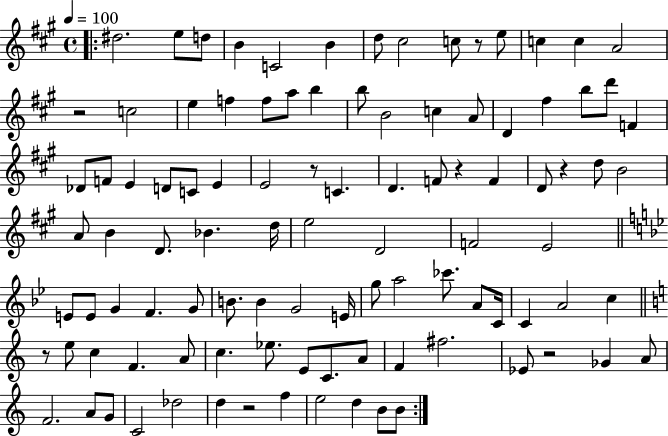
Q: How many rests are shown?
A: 8